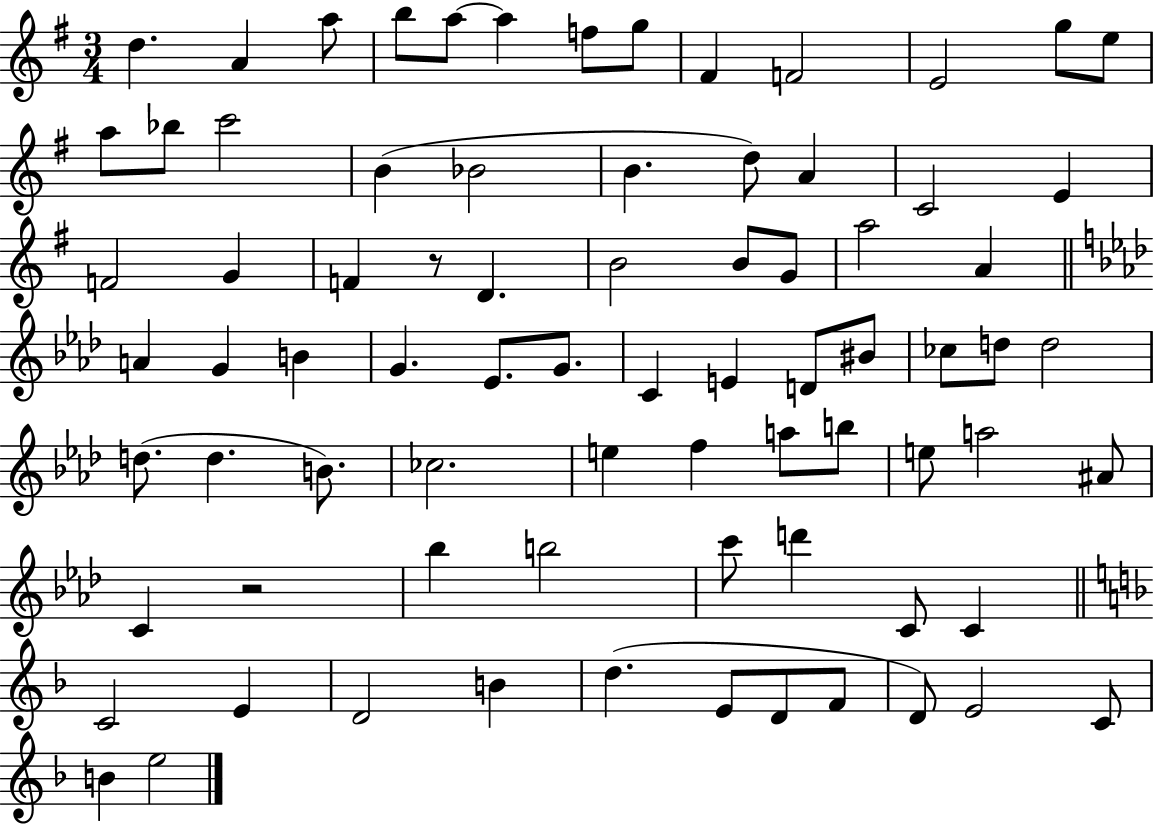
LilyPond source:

{
  \clef treble
  \numericTimeSignature
  \time 3/4
  \key g \major
  d''4. a'4 a''8 | b''8 a''8~ a''4 f''8 g''8 | fis'4 f'2 | e'2 g''8 e''8 | \break a''8 bes''8 c'''2 | b'4( bes'2 | b'4. d''8) a'4 | c'2 e'4 | \break f'2 g'4 | f'4 r8 d'4. | b'2 b'8 g'8 | a''2 a'4 | \break \bar "||" \break \key f \minor a'4 g'4 b'4 | g'4. ees'8. g'8. | c'4 e'4 d'8 bis'8 | ces''8 d''8 d''2 | \break d''8.( d''4. b'8.) | ces''2. | e''4 f''4 a''8 b''8 | e''8 a''2 ais'8 | \break c'4 r2 | bes''4 b''2 | c'''8 d'''4 c'8 c'4 | \bar "||" \break \key d \minor c'2 e'4 | d'2 b'4 | d''4.( e'8 d'8 f'8 | d'8) e'2 c'8 | \break b'4 e''2 | \bar "|."
}